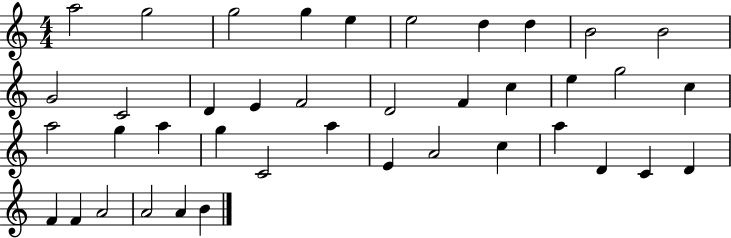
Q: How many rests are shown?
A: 0